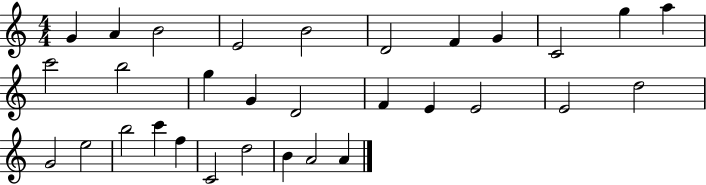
X:1
T:
M:4/4
L:1/8
K:C
G2 A2 B4 | E4 B4 | D4 F2 G2 | C4 g2 a2 |
c'4 b4 | g2 G2 D4 | F2 E2 E4 | E4 d4 |
G4 e4 | b4 c'2 f2 | C4 d4 | B2 A4 A2 |]